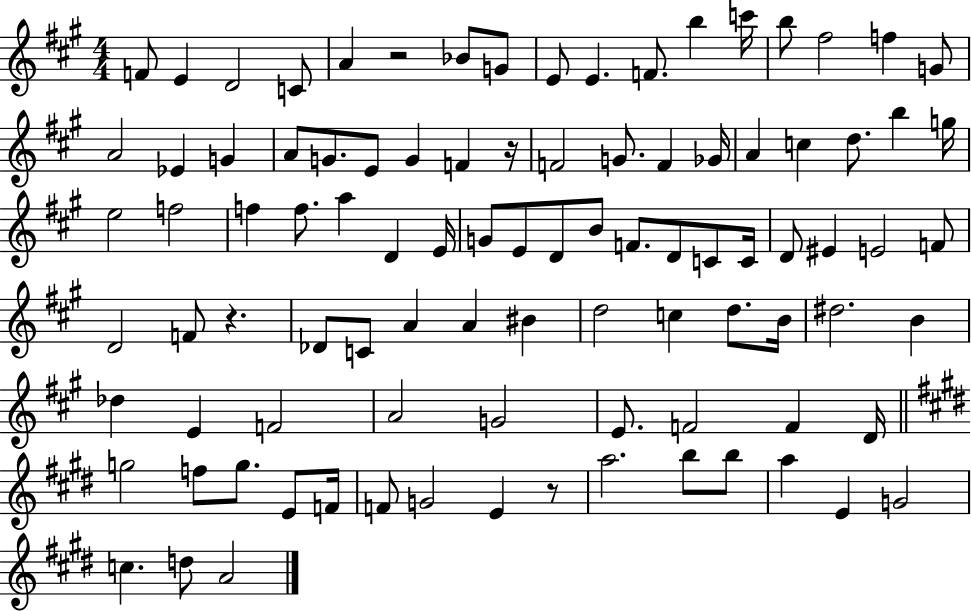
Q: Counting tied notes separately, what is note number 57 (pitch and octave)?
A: A4